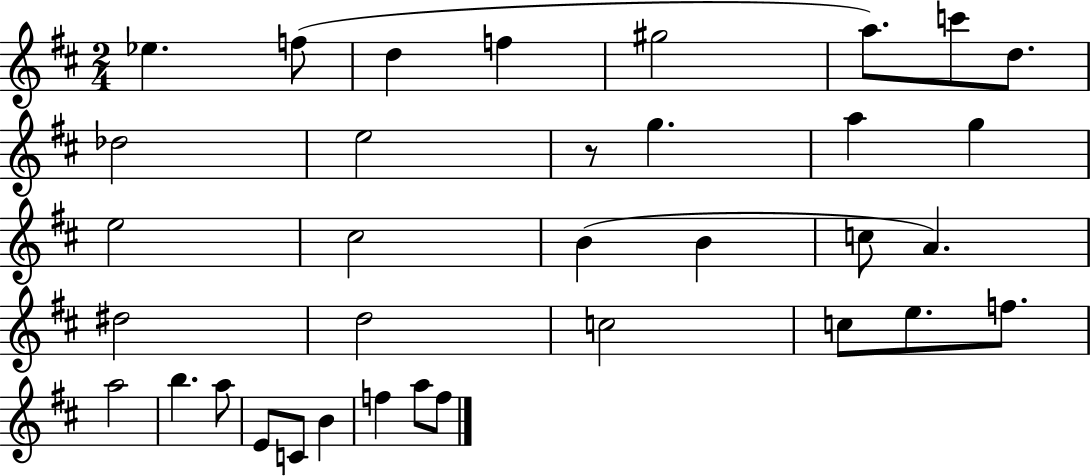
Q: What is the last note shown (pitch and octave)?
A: F5